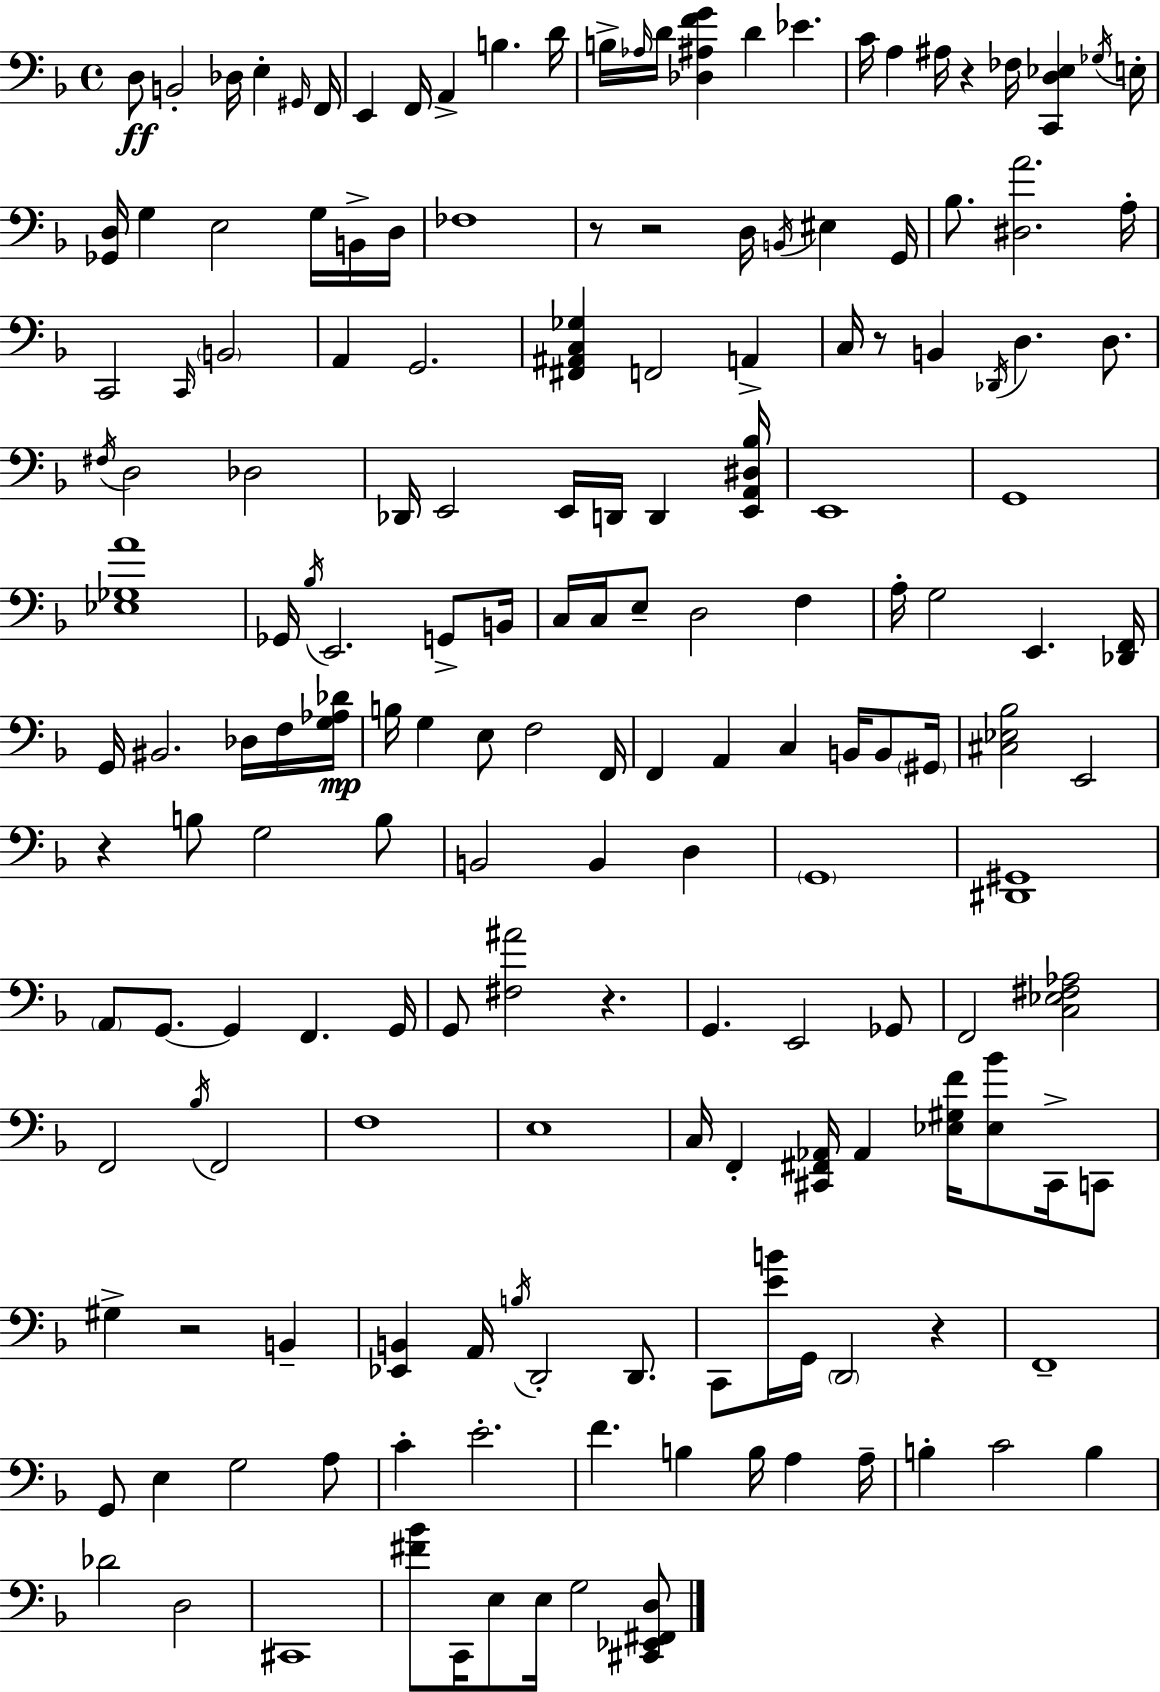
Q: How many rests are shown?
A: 8